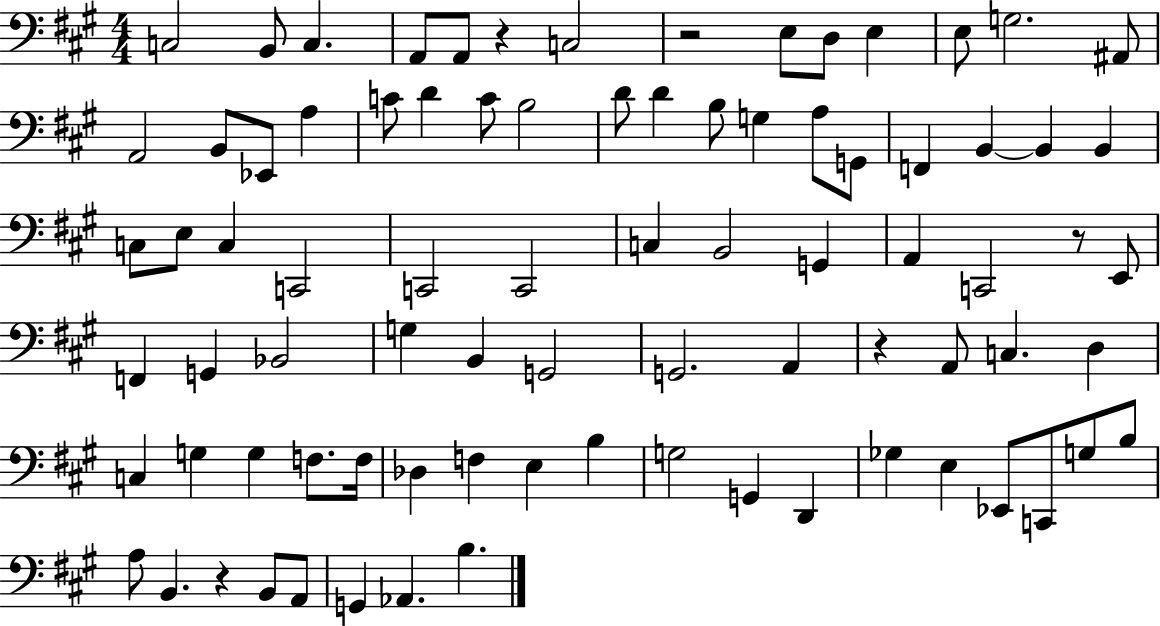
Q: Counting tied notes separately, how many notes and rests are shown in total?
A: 83